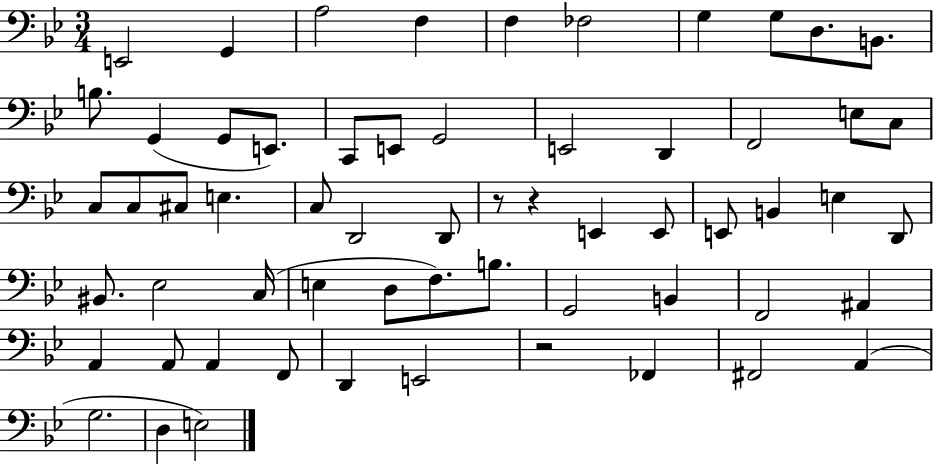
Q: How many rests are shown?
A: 3